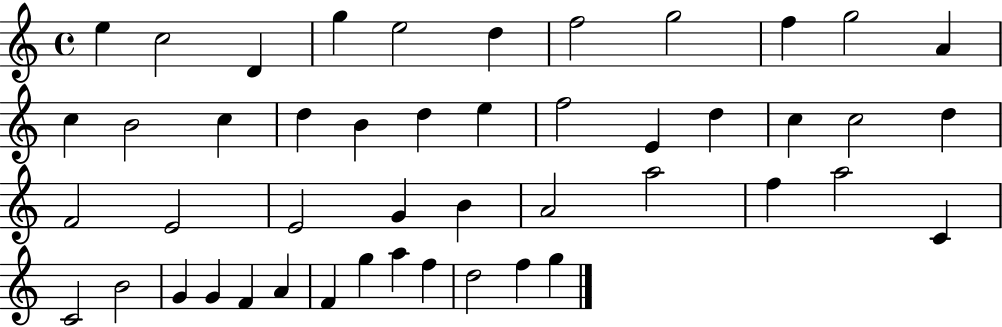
{
  \clef treble
  \time 4/4
  \defaultTimeSignature
  \key c \major
  e''4 c''2 d'4 | g''4 e''2 d''4 | f''2 g''2 | f''4 g''2 a'4 | \break c''4 b'2 c''4 | d''4 b'4 d''4 e''4 | f''2 e'4 d''4 | c''4 c''2 d''4 | \break f'2 e'2 | e'2 g'4 b'4 | a'2 a''2 | f''4 a''2 c'4 | \break c'2 b'2 | g'4 g'4 f'4 a'4 | f'4 g''4 a''4 f''4 | d''2 f''4 g''4 | \break \bar "|."
}